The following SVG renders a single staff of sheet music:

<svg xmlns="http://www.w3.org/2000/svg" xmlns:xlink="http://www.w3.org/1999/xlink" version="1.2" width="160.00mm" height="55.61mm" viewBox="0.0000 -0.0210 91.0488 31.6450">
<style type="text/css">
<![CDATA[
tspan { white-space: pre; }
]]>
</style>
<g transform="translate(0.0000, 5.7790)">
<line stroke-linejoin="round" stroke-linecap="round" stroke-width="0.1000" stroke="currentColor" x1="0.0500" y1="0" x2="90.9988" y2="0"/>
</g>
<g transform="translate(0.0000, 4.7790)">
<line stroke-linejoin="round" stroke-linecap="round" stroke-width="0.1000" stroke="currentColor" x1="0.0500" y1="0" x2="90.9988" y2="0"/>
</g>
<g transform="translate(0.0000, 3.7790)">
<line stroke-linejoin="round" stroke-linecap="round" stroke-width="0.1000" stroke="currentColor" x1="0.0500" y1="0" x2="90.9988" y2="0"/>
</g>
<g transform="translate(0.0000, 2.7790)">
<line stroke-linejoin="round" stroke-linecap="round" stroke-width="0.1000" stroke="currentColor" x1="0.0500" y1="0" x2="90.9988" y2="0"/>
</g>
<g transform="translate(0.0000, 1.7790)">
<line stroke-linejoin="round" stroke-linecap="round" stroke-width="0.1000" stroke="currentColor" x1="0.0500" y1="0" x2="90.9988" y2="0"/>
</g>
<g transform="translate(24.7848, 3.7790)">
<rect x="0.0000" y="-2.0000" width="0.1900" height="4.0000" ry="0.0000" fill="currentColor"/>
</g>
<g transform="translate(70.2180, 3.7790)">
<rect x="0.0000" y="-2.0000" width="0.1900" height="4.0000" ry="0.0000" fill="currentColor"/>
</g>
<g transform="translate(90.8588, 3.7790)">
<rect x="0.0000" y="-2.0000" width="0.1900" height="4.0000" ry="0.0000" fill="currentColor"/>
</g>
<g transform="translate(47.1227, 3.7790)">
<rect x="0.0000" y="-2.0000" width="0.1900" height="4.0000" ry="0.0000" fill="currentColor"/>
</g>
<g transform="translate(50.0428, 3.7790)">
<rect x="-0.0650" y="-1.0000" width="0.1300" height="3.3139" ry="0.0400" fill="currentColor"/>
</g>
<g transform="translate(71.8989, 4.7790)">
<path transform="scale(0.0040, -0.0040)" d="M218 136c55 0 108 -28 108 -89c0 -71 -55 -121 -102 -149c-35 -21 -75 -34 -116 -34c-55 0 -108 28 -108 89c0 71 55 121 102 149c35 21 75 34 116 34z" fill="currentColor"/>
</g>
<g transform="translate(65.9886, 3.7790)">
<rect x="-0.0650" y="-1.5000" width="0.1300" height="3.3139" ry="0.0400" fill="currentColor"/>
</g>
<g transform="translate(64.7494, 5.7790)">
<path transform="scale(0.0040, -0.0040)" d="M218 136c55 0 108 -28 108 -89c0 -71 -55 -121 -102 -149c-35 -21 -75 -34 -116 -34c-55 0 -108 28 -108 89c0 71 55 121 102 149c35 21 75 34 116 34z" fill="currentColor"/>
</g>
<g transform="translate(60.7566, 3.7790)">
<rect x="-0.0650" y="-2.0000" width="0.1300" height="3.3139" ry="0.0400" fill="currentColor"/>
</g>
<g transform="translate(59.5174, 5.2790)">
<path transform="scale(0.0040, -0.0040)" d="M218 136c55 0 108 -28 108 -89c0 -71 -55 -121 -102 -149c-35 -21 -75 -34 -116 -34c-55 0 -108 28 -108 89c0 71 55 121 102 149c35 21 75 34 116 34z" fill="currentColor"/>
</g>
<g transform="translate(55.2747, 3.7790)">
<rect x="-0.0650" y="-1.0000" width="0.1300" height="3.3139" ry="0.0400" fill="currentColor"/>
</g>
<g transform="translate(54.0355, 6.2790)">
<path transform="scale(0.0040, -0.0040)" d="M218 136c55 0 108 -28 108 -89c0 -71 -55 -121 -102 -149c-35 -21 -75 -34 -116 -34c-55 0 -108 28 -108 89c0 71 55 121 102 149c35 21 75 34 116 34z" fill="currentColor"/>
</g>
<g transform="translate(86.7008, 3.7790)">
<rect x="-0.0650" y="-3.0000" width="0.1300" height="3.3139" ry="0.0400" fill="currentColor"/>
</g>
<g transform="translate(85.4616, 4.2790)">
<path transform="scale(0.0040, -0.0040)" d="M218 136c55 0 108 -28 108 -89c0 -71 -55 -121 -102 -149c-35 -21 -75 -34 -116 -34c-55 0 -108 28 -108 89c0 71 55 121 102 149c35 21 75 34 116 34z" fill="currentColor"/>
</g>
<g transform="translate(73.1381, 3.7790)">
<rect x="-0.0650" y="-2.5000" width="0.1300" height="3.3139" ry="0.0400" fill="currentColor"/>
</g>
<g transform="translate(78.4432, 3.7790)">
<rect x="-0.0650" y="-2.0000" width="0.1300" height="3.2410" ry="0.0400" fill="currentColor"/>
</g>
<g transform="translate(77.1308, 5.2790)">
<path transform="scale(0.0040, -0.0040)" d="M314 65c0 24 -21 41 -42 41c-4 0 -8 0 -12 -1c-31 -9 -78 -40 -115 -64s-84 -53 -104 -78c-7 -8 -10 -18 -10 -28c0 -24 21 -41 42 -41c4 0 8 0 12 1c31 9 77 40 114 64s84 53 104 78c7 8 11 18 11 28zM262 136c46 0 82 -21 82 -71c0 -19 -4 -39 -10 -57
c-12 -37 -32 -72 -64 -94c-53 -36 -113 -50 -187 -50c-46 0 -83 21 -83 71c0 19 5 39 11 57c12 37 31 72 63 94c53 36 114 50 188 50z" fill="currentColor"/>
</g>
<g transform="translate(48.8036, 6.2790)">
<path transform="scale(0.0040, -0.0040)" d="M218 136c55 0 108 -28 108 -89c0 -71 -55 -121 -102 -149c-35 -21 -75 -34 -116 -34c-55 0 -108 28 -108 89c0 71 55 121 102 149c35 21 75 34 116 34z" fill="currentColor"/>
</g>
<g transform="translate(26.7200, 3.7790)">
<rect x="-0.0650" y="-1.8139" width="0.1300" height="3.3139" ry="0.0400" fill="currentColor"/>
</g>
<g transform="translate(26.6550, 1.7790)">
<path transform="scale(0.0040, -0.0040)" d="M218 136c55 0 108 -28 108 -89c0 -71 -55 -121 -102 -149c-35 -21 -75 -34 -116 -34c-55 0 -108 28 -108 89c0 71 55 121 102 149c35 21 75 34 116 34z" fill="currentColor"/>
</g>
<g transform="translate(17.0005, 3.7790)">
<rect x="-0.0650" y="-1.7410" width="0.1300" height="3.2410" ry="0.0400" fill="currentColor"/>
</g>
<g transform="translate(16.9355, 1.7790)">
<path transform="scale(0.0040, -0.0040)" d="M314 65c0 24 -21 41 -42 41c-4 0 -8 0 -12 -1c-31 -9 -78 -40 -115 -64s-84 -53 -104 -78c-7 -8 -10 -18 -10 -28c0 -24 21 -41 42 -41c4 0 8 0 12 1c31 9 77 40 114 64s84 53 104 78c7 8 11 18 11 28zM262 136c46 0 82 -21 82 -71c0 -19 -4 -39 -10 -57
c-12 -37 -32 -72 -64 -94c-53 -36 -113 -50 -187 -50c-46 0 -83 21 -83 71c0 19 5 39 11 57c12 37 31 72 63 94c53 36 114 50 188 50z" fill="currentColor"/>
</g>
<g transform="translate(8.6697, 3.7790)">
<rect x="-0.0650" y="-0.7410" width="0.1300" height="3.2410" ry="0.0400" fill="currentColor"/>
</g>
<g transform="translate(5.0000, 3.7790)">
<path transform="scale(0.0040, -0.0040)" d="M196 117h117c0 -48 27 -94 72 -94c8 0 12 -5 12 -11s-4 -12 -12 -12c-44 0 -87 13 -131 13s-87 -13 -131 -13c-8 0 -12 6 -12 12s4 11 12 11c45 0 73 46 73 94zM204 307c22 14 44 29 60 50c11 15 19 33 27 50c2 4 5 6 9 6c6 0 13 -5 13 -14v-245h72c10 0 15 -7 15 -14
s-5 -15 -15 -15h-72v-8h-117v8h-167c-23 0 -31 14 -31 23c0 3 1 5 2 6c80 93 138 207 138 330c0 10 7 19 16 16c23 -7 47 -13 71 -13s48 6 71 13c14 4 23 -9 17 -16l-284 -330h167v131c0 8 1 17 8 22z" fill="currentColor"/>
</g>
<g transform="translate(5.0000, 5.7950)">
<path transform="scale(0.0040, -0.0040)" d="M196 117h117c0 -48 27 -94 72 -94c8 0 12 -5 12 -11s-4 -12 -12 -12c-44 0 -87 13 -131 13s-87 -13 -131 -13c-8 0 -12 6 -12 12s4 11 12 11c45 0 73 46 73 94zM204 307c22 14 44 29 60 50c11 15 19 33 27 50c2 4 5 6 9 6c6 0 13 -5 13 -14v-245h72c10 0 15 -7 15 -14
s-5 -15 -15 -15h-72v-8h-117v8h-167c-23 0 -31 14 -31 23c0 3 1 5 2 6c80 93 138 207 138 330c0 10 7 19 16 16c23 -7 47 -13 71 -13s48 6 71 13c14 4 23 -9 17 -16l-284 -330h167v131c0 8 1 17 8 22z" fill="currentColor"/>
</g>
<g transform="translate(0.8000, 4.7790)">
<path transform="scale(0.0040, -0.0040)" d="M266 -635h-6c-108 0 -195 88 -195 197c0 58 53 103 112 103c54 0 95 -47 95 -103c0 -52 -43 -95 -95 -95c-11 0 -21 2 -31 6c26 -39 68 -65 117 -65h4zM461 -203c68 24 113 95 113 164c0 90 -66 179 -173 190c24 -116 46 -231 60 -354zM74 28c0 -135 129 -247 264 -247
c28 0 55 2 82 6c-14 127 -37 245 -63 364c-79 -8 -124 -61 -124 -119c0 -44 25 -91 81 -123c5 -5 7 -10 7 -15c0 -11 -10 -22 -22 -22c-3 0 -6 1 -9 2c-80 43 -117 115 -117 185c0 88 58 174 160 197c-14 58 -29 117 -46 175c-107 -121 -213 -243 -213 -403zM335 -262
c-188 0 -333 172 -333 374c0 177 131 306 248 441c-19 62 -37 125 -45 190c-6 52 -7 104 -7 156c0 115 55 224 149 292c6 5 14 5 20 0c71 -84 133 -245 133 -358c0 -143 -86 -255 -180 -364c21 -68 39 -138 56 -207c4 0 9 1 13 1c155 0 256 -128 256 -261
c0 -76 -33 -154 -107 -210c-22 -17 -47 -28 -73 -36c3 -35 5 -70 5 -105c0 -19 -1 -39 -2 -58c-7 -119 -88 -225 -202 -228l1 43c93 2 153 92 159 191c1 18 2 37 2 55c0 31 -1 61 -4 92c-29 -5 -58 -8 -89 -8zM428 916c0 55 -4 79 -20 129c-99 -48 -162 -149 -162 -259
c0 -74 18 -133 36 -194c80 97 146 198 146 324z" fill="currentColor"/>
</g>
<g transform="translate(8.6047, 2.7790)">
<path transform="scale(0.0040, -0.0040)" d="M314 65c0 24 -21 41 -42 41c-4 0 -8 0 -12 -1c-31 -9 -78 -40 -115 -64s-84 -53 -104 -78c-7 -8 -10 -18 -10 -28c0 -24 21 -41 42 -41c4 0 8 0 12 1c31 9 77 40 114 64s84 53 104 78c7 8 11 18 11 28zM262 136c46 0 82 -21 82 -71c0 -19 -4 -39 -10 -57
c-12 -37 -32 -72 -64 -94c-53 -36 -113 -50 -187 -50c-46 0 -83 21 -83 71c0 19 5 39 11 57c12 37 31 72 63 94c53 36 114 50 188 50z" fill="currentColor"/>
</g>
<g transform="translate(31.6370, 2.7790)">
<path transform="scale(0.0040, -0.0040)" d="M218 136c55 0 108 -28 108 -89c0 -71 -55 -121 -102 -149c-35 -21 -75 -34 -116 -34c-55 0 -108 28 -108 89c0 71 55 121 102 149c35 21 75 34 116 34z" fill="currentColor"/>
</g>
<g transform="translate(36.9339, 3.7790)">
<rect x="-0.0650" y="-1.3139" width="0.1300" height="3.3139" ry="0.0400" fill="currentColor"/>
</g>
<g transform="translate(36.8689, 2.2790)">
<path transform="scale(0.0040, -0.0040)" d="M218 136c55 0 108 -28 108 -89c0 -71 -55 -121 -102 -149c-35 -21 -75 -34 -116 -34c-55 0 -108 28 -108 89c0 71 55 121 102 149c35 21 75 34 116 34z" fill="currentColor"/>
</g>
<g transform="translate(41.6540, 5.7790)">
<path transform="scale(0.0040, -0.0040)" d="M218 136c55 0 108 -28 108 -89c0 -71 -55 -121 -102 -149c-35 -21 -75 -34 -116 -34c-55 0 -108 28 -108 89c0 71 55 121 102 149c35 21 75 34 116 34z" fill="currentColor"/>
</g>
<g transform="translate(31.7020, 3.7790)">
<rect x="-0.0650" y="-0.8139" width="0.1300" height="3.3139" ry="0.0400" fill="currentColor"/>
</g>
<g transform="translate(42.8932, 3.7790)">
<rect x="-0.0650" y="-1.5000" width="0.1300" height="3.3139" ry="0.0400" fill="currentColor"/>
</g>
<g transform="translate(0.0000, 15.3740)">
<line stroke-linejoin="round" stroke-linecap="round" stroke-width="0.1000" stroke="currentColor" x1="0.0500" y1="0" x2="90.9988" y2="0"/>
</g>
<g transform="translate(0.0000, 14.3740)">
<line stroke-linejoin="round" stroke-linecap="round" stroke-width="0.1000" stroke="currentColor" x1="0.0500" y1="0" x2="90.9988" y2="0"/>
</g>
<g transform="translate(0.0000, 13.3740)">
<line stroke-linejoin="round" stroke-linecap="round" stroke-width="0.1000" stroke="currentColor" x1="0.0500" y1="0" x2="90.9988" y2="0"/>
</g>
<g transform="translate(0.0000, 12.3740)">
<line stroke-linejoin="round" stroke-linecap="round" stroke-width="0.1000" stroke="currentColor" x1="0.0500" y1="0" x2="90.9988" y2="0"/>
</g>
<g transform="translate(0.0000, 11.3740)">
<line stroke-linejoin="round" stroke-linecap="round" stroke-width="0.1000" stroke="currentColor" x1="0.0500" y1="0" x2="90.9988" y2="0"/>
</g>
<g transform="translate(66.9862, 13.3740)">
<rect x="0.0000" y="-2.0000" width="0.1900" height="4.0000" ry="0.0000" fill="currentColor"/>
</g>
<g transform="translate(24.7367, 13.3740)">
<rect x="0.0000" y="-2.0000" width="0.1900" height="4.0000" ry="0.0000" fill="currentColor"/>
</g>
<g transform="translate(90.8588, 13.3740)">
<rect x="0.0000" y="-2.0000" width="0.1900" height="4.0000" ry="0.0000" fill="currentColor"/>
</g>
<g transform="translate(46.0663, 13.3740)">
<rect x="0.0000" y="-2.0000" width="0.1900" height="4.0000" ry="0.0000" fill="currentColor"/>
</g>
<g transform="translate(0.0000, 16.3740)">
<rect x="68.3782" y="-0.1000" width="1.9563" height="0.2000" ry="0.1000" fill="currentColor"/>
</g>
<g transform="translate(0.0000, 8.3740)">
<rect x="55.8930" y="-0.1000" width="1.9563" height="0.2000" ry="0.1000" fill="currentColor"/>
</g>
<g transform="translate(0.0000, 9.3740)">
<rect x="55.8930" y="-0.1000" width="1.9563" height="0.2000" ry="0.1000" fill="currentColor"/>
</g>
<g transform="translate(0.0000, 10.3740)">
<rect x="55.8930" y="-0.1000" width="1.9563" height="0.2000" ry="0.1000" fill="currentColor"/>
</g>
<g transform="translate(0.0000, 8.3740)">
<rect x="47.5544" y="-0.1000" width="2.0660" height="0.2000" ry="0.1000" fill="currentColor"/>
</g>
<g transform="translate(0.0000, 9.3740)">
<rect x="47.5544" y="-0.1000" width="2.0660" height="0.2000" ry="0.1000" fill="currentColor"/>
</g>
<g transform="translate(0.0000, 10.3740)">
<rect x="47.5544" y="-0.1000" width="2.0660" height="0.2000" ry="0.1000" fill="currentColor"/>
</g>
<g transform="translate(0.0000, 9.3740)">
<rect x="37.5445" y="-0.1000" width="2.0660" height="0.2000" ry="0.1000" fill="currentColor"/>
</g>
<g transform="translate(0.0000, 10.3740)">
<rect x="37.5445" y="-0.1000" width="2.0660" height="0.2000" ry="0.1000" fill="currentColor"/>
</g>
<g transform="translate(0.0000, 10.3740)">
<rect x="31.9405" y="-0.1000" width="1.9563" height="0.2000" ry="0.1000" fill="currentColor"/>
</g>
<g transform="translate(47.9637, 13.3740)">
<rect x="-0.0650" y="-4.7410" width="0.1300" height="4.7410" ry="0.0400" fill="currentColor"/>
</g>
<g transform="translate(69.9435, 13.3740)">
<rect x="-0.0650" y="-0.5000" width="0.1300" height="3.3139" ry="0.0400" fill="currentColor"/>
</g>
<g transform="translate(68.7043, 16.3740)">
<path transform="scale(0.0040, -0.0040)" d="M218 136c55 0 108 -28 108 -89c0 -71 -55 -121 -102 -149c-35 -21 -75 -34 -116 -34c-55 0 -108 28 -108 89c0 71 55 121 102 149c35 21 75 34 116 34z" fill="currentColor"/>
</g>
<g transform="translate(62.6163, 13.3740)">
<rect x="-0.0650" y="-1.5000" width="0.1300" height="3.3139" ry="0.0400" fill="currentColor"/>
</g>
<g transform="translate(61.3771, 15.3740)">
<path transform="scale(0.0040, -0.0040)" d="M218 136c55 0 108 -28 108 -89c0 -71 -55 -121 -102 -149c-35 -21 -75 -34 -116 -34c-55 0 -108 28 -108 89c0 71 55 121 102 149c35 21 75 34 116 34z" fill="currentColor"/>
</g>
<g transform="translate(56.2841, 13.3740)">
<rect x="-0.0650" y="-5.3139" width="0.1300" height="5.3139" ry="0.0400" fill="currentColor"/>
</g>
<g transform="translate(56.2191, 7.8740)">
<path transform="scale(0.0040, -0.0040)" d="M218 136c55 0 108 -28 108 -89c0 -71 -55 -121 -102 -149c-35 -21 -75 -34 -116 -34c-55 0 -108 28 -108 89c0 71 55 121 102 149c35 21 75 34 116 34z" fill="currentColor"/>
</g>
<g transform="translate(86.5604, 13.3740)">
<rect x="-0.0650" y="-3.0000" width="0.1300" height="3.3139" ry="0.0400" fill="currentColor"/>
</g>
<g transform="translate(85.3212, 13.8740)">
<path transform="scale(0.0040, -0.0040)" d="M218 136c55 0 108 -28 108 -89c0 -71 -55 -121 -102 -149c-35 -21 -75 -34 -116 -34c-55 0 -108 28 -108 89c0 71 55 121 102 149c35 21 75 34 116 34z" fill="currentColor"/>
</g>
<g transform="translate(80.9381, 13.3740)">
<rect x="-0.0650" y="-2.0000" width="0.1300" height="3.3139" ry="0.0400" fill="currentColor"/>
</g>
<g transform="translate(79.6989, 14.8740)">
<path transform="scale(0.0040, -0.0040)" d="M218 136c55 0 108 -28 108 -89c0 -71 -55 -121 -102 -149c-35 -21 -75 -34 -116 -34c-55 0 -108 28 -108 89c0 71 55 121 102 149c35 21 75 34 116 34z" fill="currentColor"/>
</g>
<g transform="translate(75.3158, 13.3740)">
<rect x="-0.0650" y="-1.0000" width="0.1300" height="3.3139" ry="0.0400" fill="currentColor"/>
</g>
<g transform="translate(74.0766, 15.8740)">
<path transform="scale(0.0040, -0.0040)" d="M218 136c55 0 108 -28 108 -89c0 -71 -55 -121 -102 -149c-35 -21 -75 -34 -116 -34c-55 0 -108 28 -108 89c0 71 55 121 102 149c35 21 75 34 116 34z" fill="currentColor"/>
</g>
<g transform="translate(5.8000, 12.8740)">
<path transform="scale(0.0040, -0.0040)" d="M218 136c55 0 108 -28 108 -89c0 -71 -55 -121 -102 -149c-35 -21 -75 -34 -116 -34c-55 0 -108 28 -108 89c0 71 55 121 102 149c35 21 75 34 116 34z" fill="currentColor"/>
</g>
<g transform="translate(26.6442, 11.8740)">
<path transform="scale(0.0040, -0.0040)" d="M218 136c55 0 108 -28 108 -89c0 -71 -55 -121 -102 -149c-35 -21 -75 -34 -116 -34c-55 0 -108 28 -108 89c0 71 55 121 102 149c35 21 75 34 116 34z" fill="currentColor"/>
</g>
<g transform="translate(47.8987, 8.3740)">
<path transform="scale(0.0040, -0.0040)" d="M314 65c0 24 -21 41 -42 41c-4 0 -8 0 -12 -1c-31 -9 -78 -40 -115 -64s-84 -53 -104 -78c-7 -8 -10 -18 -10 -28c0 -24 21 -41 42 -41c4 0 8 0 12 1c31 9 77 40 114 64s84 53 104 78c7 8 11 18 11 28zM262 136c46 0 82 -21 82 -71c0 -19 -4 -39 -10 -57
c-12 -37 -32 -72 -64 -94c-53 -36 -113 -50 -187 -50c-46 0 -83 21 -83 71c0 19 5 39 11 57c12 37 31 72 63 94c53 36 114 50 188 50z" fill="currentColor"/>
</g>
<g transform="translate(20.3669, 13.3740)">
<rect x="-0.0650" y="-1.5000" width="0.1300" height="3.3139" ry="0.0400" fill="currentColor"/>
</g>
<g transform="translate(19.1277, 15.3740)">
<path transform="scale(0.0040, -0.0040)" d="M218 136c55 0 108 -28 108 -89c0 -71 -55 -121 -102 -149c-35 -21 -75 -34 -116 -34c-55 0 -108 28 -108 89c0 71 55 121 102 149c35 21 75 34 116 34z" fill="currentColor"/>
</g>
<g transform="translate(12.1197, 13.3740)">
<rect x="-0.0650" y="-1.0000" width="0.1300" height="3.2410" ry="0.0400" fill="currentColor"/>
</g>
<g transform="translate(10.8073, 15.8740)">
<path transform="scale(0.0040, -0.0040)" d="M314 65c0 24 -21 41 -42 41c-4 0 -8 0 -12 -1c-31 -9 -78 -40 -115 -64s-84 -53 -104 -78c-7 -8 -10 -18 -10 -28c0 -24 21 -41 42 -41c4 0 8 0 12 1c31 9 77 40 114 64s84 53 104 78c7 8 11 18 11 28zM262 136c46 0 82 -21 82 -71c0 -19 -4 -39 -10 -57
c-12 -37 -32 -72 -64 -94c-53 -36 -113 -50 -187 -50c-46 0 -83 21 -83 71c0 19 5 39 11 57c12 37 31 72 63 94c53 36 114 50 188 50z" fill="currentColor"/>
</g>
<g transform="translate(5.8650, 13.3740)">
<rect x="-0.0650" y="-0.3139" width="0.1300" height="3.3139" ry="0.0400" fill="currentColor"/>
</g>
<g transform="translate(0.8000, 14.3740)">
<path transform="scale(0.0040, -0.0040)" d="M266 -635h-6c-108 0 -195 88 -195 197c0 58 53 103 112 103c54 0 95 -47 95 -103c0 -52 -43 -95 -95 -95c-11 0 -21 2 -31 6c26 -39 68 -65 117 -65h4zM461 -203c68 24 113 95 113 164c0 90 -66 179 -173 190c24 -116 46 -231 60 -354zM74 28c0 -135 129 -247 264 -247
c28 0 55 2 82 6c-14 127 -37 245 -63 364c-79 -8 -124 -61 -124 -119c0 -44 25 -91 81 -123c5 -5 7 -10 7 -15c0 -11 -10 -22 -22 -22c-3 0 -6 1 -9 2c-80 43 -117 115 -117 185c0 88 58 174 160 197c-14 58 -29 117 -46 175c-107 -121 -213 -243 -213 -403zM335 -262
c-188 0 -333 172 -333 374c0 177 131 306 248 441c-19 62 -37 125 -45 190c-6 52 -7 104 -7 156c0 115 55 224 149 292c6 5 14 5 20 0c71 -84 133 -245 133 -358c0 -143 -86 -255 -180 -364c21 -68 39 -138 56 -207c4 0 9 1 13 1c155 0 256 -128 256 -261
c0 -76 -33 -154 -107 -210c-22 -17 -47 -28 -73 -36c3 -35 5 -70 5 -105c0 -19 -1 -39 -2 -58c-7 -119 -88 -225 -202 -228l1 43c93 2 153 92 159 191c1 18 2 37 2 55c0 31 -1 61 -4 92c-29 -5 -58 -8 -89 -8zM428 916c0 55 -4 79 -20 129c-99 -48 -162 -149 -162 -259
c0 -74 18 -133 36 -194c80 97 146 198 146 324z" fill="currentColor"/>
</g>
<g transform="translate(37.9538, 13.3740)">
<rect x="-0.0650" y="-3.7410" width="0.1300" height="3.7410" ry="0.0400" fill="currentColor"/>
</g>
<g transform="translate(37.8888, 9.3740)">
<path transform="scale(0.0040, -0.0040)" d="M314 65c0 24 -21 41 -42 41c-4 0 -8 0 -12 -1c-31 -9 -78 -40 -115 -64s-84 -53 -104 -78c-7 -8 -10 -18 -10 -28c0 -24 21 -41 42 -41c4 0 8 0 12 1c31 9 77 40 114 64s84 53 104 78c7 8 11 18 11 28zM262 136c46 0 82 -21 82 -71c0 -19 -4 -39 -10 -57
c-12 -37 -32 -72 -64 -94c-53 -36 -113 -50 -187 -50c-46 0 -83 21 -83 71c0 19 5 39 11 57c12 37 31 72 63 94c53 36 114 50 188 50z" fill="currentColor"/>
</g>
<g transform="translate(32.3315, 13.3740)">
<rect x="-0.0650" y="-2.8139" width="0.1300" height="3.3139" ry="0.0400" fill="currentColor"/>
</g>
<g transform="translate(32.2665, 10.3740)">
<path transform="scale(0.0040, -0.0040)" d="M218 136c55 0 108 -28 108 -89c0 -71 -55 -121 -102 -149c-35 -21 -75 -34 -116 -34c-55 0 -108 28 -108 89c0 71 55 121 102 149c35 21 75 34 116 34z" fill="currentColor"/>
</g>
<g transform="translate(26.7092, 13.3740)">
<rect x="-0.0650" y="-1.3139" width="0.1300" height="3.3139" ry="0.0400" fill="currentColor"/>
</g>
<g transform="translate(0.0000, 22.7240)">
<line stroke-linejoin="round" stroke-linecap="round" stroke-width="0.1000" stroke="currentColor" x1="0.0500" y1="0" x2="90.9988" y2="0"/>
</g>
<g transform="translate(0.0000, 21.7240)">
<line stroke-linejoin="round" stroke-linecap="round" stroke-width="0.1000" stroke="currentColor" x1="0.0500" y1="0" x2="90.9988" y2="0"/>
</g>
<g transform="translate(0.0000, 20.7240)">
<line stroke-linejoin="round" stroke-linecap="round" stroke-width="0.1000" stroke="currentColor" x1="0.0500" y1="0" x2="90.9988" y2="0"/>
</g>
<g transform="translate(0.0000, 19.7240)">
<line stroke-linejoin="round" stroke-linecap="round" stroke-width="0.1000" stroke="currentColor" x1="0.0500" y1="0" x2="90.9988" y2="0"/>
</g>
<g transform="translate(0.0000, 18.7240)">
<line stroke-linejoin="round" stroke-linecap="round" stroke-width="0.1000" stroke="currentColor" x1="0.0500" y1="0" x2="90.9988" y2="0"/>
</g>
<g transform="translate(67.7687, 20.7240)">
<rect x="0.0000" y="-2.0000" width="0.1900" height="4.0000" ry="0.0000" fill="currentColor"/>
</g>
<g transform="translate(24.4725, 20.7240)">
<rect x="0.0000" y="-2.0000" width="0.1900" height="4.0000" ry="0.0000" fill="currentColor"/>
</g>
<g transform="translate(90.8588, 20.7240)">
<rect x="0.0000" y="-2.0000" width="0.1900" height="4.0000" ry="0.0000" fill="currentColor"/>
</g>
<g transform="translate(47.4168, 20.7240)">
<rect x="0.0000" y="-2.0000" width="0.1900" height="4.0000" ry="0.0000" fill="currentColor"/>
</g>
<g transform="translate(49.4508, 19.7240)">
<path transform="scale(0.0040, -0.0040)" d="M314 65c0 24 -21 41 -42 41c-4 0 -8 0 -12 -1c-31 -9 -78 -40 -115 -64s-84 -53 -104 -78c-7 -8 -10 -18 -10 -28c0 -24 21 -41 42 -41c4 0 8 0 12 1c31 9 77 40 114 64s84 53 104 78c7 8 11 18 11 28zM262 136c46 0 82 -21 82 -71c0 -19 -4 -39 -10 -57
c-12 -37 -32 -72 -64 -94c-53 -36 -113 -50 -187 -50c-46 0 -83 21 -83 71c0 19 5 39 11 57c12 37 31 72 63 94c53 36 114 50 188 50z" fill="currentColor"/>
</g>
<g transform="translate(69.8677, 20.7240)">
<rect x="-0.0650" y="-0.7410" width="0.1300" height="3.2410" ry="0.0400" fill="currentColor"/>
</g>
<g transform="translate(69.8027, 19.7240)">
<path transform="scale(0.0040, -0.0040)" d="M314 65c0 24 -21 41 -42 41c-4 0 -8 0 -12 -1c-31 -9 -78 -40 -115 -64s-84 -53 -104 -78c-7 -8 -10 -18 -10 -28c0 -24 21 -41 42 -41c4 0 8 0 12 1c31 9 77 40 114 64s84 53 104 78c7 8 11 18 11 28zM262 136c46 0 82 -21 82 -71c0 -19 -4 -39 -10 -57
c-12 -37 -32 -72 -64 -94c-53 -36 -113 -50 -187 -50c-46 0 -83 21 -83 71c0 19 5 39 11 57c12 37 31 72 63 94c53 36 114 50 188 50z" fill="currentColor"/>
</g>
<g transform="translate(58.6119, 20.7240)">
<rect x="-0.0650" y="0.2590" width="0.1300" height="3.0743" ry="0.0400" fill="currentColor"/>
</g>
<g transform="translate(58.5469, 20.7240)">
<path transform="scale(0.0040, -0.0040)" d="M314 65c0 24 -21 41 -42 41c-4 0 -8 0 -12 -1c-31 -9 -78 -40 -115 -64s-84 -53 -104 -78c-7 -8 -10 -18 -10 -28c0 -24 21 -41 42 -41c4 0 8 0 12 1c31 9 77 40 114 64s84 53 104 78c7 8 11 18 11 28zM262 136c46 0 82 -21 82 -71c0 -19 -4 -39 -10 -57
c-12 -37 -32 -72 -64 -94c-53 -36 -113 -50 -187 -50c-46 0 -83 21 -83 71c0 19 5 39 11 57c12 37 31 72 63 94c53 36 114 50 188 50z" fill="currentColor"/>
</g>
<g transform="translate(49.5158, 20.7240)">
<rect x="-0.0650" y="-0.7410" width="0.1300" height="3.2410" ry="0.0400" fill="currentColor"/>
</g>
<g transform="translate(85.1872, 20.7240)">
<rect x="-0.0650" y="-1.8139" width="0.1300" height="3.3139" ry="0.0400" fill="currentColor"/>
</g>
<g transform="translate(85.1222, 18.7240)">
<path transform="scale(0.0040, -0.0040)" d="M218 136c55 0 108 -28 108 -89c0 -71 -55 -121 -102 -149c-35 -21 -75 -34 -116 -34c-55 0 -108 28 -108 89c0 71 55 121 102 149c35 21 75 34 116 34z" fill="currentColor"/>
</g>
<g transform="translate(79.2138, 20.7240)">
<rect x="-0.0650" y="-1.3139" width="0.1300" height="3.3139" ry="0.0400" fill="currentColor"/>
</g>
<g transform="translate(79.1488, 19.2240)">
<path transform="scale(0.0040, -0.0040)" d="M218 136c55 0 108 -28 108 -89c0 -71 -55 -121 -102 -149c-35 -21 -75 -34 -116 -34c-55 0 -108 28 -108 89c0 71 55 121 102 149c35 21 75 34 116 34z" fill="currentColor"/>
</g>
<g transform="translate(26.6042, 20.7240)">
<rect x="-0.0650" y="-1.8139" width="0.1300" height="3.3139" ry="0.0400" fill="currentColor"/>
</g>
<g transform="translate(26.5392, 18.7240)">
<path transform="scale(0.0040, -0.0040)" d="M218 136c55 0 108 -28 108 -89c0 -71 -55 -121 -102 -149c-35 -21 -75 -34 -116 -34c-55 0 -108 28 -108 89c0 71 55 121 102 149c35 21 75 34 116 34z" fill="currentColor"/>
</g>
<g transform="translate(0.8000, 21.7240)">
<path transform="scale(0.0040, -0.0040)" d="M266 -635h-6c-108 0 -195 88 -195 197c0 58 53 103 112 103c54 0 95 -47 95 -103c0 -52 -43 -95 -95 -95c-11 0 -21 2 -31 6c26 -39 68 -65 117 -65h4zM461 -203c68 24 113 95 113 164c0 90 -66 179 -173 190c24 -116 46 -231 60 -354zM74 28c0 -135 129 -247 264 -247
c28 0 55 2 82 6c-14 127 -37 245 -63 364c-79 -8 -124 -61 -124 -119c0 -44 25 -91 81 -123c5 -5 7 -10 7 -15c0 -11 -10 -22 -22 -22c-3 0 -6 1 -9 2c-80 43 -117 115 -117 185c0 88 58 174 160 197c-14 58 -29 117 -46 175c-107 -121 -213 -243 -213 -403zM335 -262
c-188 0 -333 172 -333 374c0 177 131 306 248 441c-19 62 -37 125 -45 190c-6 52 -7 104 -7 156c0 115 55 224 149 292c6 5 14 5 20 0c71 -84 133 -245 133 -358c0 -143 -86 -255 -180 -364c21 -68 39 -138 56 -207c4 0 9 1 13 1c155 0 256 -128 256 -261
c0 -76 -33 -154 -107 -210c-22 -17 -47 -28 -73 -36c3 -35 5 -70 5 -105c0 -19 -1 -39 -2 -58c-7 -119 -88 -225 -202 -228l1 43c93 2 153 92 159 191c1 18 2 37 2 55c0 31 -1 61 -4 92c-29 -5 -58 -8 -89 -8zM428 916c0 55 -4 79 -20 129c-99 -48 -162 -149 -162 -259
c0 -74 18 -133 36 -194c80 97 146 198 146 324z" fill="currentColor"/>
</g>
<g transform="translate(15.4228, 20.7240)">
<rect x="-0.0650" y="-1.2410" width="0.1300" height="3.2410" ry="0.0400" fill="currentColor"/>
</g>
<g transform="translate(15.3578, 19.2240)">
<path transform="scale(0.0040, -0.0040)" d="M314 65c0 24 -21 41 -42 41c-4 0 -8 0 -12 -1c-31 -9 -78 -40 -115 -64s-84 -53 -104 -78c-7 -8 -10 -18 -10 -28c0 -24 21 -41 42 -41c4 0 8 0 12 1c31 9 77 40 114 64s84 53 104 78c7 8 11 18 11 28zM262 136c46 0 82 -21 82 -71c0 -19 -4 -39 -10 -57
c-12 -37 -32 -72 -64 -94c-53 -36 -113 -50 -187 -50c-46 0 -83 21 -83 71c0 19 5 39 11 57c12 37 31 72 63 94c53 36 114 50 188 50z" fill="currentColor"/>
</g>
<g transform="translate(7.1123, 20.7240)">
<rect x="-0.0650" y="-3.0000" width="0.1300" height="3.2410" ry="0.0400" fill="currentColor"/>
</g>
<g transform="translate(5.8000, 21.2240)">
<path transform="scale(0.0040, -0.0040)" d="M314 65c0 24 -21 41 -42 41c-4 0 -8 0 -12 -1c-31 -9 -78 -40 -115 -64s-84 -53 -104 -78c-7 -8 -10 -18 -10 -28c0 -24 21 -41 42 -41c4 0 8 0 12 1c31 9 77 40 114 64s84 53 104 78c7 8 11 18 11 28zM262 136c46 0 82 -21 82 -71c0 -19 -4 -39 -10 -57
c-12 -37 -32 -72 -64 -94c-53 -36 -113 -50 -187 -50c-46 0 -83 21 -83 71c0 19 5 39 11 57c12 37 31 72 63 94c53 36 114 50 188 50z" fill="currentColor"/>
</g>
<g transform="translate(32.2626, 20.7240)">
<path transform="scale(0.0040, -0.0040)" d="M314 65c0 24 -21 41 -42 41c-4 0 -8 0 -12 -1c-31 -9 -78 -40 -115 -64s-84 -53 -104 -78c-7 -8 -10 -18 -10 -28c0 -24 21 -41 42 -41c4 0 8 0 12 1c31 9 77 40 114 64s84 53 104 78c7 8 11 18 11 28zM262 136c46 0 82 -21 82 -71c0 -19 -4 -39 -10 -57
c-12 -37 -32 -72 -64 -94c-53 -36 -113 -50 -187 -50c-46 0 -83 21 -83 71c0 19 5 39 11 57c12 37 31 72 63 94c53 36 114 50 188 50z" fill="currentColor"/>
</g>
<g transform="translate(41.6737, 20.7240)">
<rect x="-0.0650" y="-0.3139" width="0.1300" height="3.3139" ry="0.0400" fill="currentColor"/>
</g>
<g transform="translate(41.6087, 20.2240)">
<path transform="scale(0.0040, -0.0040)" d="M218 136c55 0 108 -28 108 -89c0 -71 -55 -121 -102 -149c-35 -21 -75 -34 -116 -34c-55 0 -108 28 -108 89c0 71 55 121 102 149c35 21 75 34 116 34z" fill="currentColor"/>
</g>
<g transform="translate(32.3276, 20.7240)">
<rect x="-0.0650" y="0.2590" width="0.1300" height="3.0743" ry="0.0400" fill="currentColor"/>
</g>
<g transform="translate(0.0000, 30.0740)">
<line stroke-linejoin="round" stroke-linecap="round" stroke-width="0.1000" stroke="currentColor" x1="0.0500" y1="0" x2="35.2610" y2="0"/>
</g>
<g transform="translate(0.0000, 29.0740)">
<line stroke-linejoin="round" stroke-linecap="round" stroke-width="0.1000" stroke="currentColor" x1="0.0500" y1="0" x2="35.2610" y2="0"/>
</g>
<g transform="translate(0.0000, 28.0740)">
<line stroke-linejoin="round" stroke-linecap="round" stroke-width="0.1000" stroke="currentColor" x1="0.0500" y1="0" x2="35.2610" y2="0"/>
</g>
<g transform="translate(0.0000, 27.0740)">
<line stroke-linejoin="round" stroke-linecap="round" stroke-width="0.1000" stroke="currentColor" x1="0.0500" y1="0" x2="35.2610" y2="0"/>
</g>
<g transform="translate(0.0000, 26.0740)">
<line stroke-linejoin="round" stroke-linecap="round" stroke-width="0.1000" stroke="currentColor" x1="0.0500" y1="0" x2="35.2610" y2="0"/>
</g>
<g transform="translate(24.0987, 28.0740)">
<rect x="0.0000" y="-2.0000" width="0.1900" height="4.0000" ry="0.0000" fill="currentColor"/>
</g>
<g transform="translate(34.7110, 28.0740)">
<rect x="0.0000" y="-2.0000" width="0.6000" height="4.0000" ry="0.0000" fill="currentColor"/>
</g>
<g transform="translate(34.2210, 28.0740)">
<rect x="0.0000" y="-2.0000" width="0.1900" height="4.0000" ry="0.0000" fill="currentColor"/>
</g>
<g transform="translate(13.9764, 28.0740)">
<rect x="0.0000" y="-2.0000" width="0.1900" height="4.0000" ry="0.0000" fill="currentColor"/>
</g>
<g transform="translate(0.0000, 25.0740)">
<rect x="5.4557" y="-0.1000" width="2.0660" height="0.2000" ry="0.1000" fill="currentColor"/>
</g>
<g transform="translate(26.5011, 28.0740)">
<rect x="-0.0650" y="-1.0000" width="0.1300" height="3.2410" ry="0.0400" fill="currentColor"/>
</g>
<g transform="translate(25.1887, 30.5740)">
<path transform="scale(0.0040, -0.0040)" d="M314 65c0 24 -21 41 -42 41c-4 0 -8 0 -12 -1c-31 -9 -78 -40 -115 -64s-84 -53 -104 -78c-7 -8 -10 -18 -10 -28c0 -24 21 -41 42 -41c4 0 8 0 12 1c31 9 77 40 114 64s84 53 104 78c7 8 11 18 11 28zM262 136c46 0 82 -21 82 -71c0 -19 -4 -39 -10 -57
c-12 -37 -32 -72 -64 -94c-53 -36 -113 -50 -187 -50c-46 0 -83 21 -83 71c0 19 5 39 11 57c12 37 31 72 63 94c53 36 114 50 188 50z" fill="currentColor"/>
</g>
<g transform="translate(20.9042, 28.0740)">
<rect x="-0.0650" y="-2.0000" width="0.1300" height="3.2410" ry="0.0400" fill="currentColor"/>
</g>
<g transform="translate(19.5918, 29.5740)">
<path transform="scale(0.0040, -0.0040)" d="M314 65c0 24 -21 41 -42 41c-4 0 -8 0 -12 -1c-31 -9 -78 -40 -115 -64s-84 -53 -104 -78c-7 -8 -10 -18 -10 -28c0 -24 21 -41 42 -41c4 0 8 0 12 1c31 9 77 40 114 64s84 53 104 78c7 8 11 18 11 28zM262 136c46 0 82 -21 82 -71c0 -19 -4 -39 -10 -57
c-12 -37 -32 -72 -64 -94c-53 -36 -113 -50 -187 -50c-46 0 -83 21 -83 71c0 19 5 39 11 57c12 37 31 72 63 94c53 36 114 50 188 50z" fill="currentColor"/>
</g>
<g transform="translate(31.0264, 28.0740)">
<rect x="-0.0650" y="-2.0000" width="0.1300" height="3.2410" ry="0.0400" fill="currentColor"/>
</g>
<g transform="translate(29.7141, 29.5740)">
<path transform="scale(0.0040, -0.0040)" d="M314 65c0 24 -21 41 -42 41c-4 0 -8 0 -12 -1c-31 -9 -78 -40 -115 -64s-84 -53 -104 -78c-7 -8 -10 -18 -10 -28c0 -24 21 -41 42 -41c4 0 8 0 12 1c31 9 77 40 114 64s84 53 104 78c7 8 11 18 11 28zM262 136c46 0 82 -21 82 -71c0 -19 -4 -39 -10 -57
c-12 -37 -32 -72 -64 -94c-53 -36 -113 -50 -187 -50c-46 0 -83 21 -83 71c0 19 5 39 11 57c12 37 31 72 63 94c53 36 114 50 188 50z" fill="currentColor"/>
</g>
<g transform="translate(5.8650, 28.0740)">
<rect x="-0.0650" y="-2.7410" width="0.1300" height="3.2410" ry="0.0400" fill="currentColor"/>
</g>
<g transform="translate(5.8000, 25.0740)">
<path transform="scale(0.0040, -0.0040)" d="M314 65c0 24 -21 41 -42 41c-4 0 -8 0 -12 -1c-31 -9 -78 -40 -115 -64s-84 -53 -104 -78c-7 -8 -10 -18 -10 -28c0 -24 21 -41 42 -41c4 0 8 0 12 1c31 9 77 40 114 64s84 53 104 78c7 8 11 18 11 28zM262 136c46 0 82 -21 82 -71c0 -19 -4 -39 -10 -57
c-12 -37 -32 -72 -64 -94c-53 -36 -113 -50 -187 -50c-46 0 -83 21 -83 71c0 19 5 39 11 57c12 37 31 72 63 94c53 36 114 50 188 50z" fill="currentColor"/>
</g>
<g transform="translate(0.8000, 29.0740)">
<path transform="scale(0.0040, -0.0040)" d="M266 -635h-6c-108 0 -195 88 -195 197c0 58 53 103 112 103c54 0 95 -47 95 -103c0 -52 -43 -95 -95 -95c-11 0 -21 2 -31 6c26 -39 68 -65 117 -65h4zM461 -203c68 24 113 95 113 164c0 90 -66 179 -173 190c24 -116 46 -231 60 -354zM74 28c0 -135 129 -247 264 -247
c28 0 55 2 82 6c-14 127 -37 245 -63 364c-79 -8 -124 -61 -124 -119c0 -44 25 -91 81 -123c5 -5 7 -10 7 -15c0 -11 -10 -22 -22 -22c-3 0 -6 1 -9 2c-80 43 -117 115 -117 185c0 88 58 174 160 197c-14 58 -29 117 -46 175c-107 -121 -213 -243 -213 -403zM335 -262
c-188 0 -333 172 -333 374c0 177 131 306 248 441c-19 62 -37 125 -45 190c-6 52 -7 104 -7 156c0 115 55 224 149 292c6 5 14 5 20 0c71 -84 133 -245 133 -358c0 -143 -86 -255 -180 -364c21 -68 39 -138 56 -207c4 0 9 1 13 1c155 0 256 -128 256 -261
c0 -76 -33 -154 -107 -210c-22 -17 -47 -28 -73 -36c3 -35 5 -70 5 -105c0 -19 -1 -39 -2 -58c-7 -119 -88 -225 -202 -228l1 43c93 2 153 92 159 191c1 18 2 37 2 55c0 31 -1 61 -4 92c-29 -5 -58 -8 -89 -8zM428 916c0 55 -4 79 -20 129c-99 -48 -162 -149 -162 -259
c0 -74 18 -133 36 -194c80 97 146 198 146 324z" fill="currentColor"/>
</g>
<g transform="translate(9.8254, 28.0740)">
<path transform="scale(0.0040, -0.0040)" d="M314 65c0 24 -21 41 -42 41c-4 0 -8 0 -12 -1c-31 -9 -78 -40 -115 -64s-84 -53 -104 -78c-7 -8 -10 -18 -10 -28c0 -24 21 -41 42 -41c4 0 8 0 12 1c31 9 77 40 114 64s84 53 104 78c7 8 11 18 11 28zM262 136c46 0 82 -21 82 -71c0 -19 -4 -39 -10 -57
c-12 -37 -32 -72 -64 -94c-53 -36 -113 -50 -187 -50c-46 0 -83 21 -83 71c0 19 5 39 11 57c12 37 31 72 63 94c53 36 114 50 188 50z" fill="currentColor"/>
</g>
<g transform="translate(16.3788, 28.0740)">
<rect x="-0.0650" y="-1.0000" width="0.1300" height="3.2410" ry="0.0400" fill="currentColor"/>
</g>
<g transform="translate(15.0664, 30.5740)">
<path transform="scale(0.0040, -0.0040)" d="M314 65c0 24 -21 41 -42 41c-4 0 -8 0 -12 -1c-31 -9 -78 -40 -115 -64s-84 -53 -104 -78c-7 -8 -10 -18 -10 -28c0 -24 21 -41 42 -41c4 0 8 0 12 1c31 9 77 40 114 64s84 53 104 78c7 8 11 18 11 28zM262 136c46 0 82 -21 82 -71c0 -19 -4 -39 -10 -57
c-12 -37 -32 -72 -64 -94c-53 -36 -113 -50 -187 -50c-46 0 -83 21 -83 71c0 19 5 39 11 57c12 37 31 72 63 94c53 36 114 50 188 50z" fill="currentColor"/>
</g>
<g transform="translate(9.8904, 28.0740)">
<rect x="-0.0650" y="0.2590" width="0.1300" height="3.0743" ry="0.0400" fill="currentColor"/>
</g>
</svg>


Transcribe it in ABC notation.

X:1
T:
M:4/4
L:1/8
K:C
d4 f4 | f2 d2 e2 E2 | D2 D2 F2 E2 | G2 F4 A2 |
c2 D4 E2 | e2 a2 c'4 | e'4 f'2 E2 | C2 D2 F2 A2 |
A4 e4 | f2 B4 c2 | d4 B4 | d4 e2 f2 |
a4 B4 | D4 F4 | D4 F4 |]